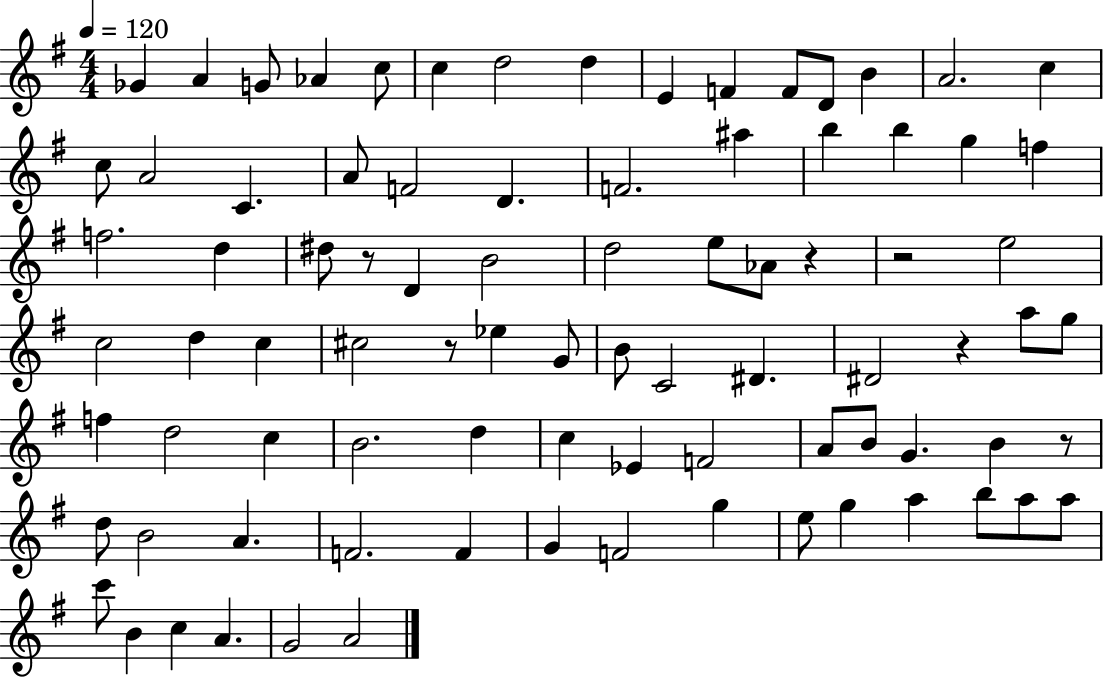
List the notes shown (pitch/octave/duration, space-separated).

Gb4/q A4/q G4/e Ab4/q C5/e C5/q D5/h D5/q E4/q F4/q F4/e D4/e B4/q A4/h. C5/q C5/e A4/h C4/q. A4/e F4/h D4/q. F4/h. A#5/q B5/q B5/q G5/q F5/q F5/h. D5/q D#5/e R/e D4/q B4/h D5/h E5/e Ab4/e R/q R/h E5/h C5/h D5/q C5/q C#5/h R/e Eb5/q G4/e B4/e C4/h D#4/q. D#4/h R/q A5/e G5/e F5/q D5/h C5/q B4/h. D5/q C5/q Eb4/q F4/h A4/e B4/e G4/q. B4/q R/e D5/e B4/h A4/q. F4/h. F4/q G4/q F4/h G5/q E5/e G5/q A5/q B5/e A5/e A5/e C6/e B4/q C5/q A4/q. G4/h A4/h